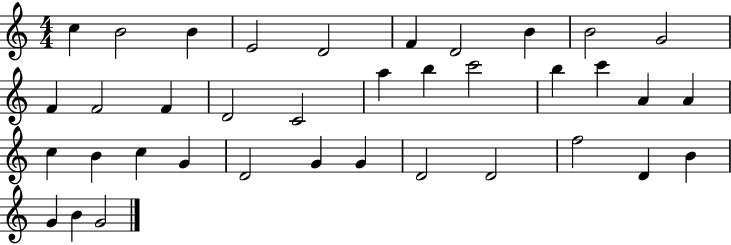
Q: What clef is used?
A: treble